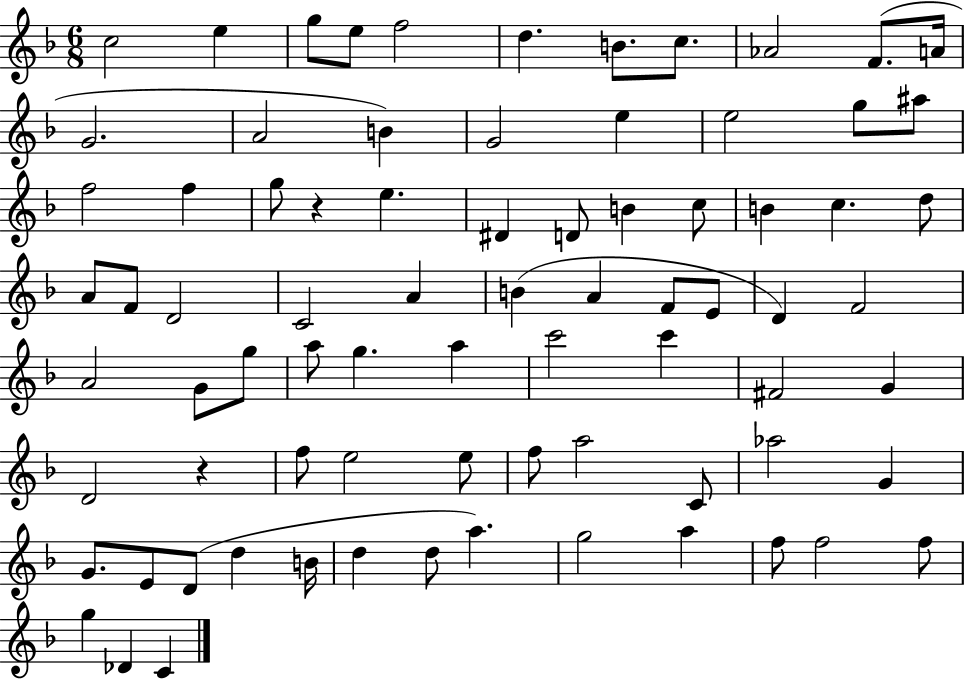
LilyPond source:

{
  \clef treble
  \numericTimeSignature
  \time 6/8
  \key f \major
  c''2 e''4 | g''8 e''8 f''2 | d''4. b'8. c''8. | aes'2 f'8.( a'16 | \break g'2. | a'2 b'4) | g'2 e''4 | e''2 g''8 ais''8 | \break f''2 f''4 | g''8 r4 e''4. | dis'4 d'8 b'4 c''8 | b'4 c''4. d''8 | \break a'8 f'8 d'2 | c'2 a'4 | b'4( a'4 f'8 e'8 | d'4) f'2 | \break a'2 g'8 g''8 | a''8 g''4. a''4 | c'''2 c'''4 | fis'2 g'4 | \break d'2 r4 | f''8 e''2 e''8 | f''8 a''2 c'8 | aes''2 g'4 | \break g'8. e'8 d'8( d''4 b'16 | d''4 d''8 a''4.) | g''2 a''4 | f''8 f''2 f''8 | \break g''4 des'4 c'4 | \bar "|."
}